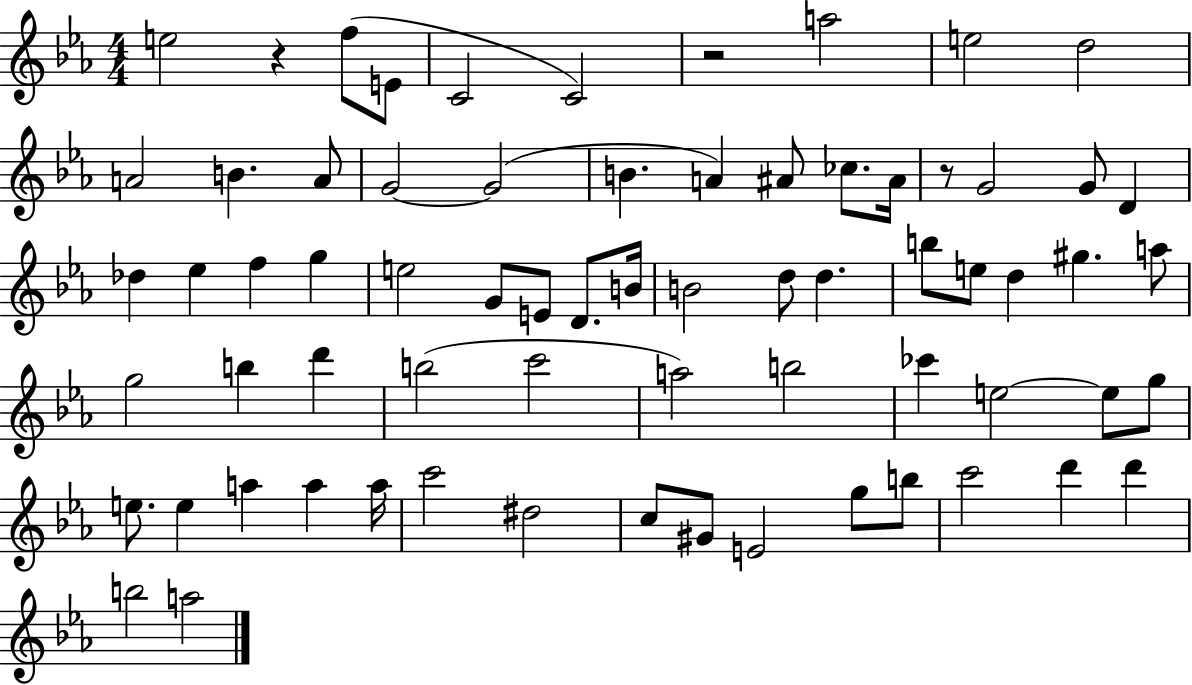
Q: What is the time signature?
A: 4/4